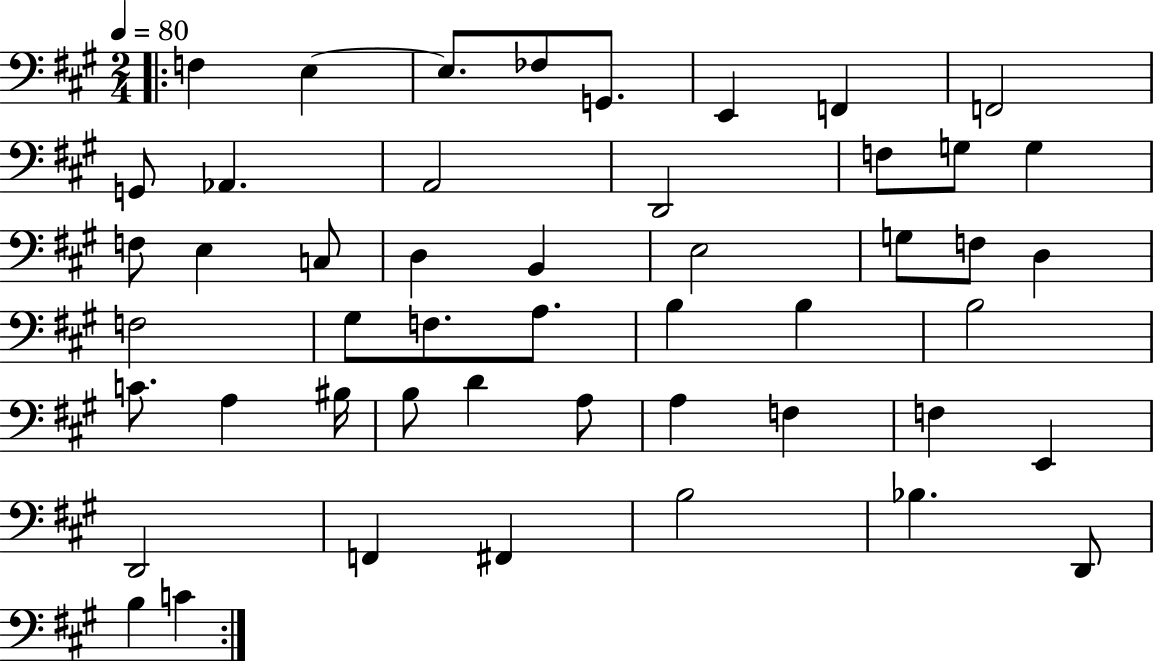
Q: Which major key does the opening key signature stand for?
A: A major